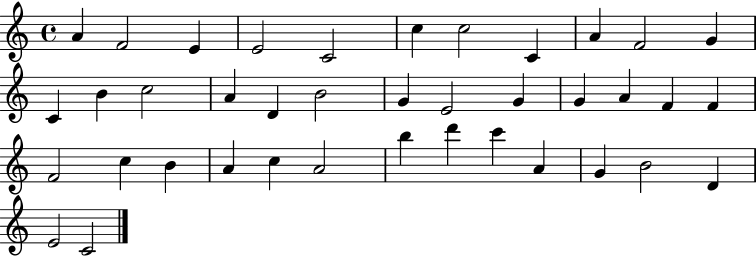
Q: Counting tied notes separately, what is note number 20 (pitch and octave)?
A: G4